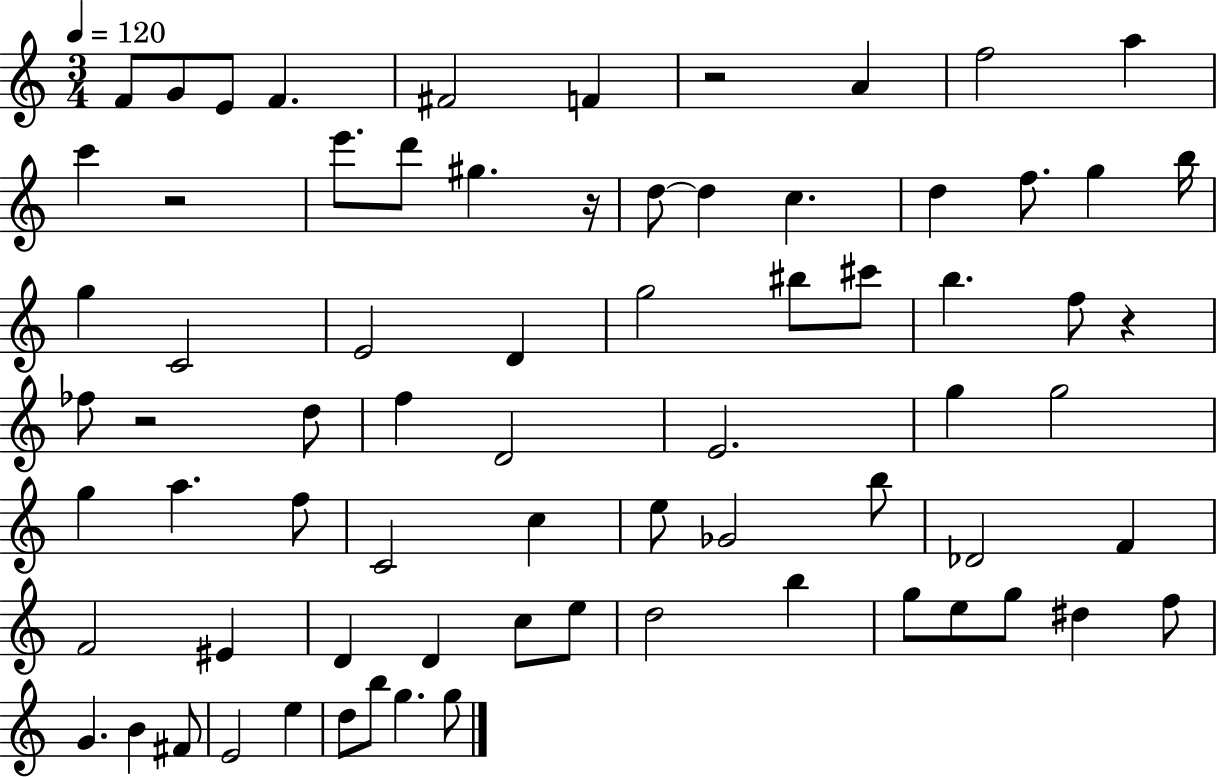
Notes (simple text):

F4/e G4/e E4/e F4/q. F#4/h F4/q R/h A4/q F5/h A5/q C6/q R/h E6/e. D6/e G#5/q. R/s D5/e D5/q C5/q. D5/q F5/e. G5/q B5/s G5/q C4/h E4/h D4/q G5/h B#5/e C#6/e B5/q. F5/e R/q Fb5/e R/h D5/e F5/q D4/h E4/h. G5/q G5/h G5/q A5/q. F5/e C4/h C5/q E5/e Gb4/h B5/e Db4/h F4/q F4/h E#4/q D4/q D4/q C5/e E5/e D5/h B5/q G5/e E5/e G5/e D#5/q F5/e G4/q. B4/q F#4/e E4/h E5/q D5/e B5/e G5/q. G5/e